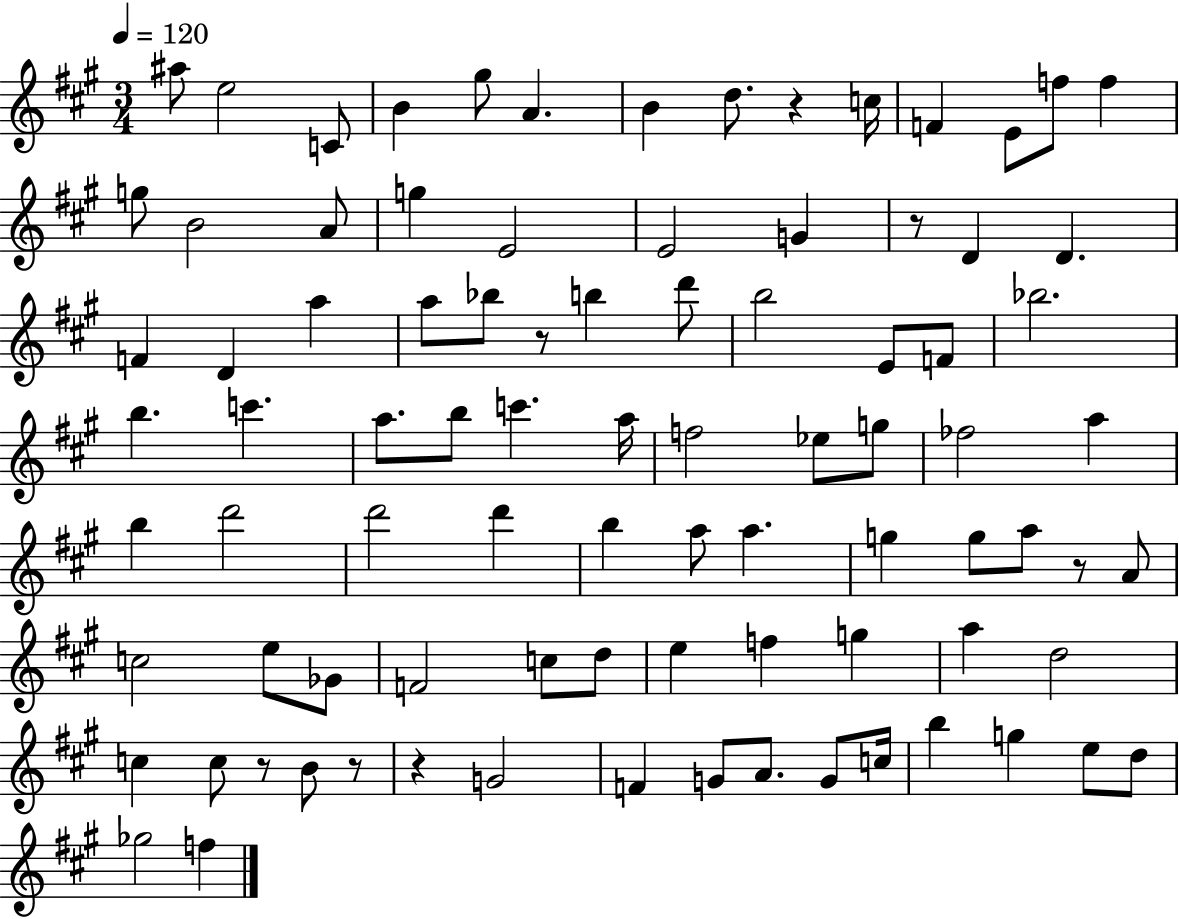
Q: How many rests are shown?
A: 7